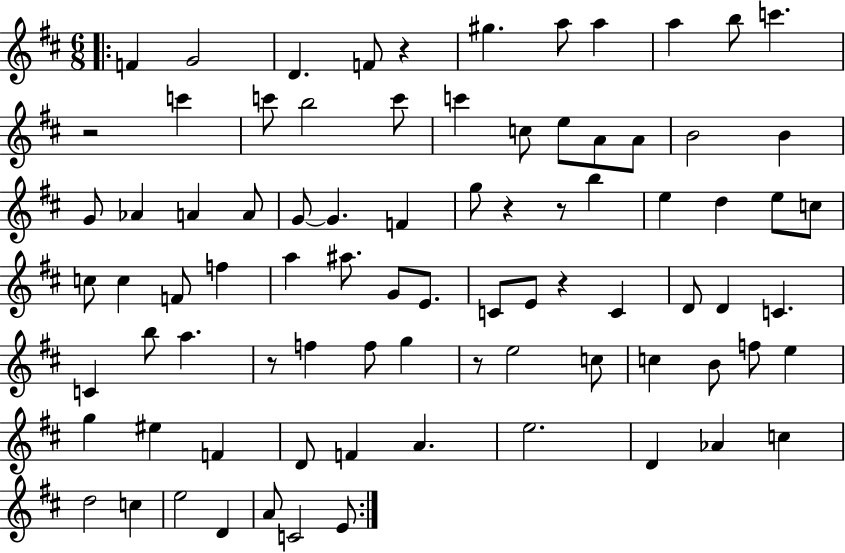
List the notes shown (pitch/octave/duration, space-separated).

F4/q G4/h D4/q. F4/e R/q G#5/q. A5/e A5/q A5/q B5/e C6/q. R/h C6/q C6/e B5/h C6/e C6/q C5/e E5/e A4/e A4/e B4/h B4/q G4/e Ab4/q A4/q A4/e G4/e G4/q. F4/q G5/e R/q R/e B5/q E5/q D5/q E5/e C5/e C5/e C5/q F4/e F5/q A5/q A#5/e. G4/e E4/e. C4/e E4/e R/q C4/q D4/e D4/q C4/q. C4/q B5/e A5/q. R/e F5/q F5/e G5/q R/e E5/h C5/e C5/q B4/e F5/e E5/q G5/q E#5/q F4/q D4/e F4/q A4/q. E5/h. D4/q Ab4/q C5/q D5/h C5/q E5/h D4/q A4/e C4/h E4/e